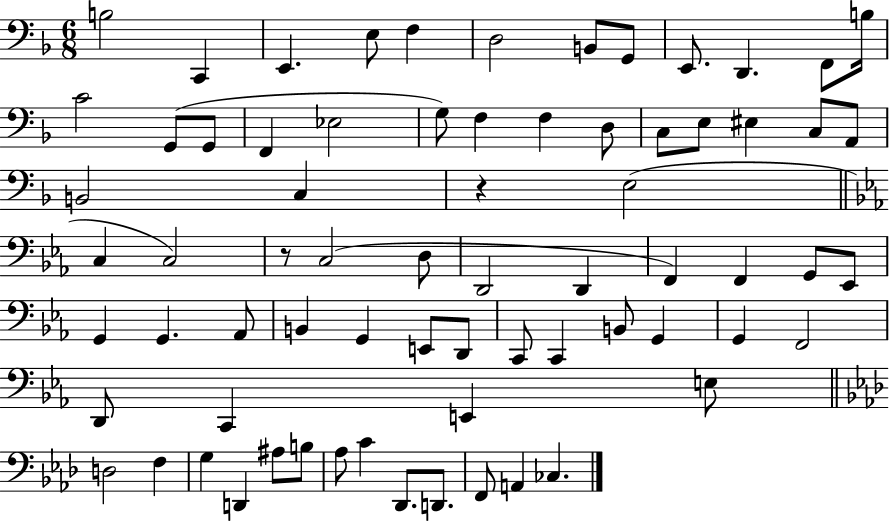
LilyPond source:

{
  \clef bass
  \numericTimeSignature
  \time 6/8
  \key f \major
  b2 c,4 | e,4. e8 f4 | d2 b,8 g,8 | e,8. d,4. f,8 b16 | \break c'2 g,8( g,8 | f,4 ees2 | g8) f4 f4 d8 | c8 e8 eis4 c8 a,8 | \break b,2 c4 | r4 e2( | \bar "||" \break \key c \minor c4 c2) | r8 c2( d8 | d,2 d,4 | f,4) f,4 g,8 ees,8 | \break g,4 g,4. aes,8 | b,4 g,4 e,8 d,8 | c,8 c,4 b,8 g,4 | g,4 f,2 | \break d,8 c,4 e,4 e8 | \bar "||" \break \key aes \major d2 f4 | g4 d,4 ais8 b8 | aes8 c'4 des,8. d,8. | f,8 a,4 ces4. | \break \bar "|."
}